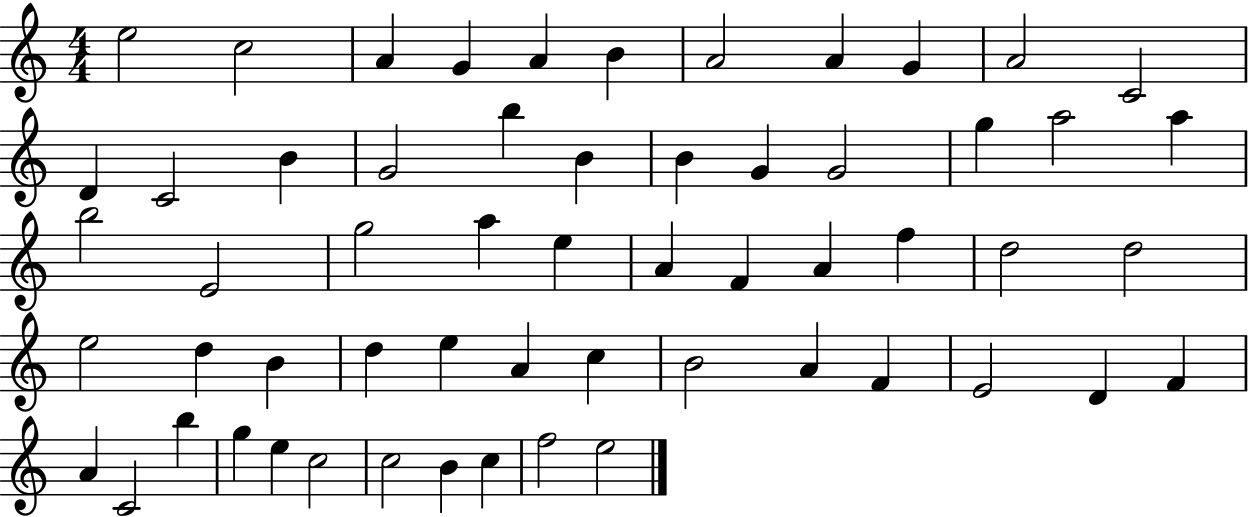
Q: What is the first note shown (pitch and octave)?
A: E5